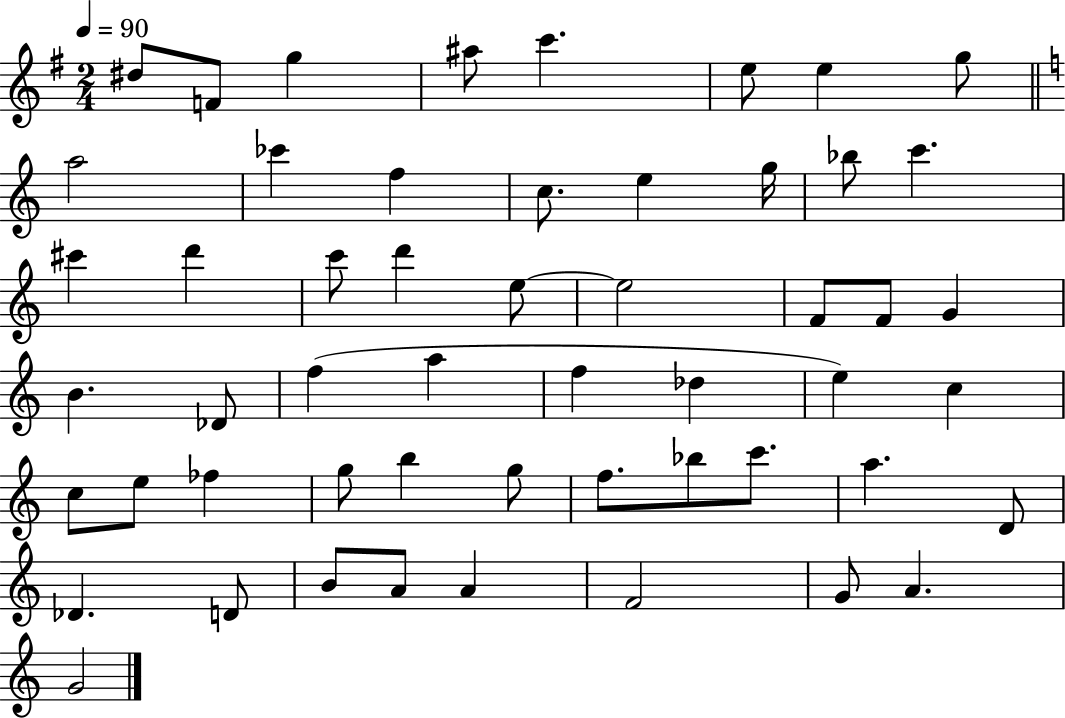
X:1
T:
M:2/4
L:1/8
Q:1/4=90
K:G
^d =F g2 | ^a c'3 | e e2 g ||
K:C
a4 | _c'2 f2 | c3/2 e2 g/2 | _b c'3 |
^c'2 d'2 | c' d'2 e- | e4 | F F G2 |
B3 _D | (f2 a2 | f2 _d2 | e2) c2 |
c e _f2 | g b2 g | f3/2 _b c'3/2 | a3 D |
_D3 =D | B A A2 | F4 | G A3 |
G4 |]